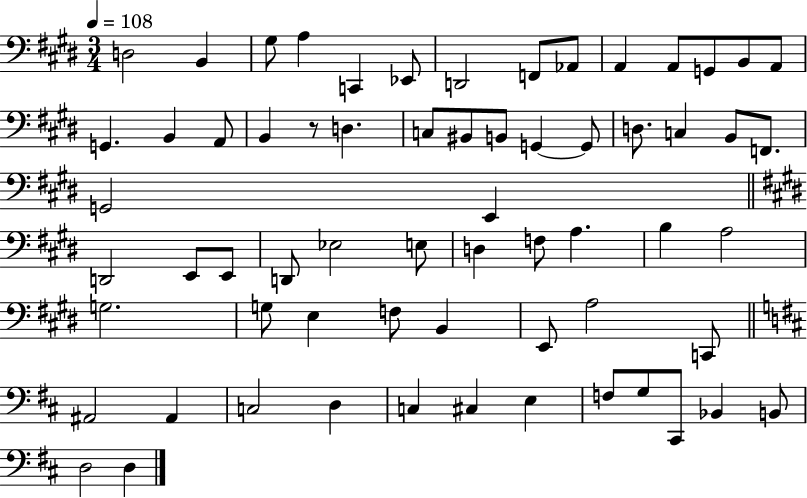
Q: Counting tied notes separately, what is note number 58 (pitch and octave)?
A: G3